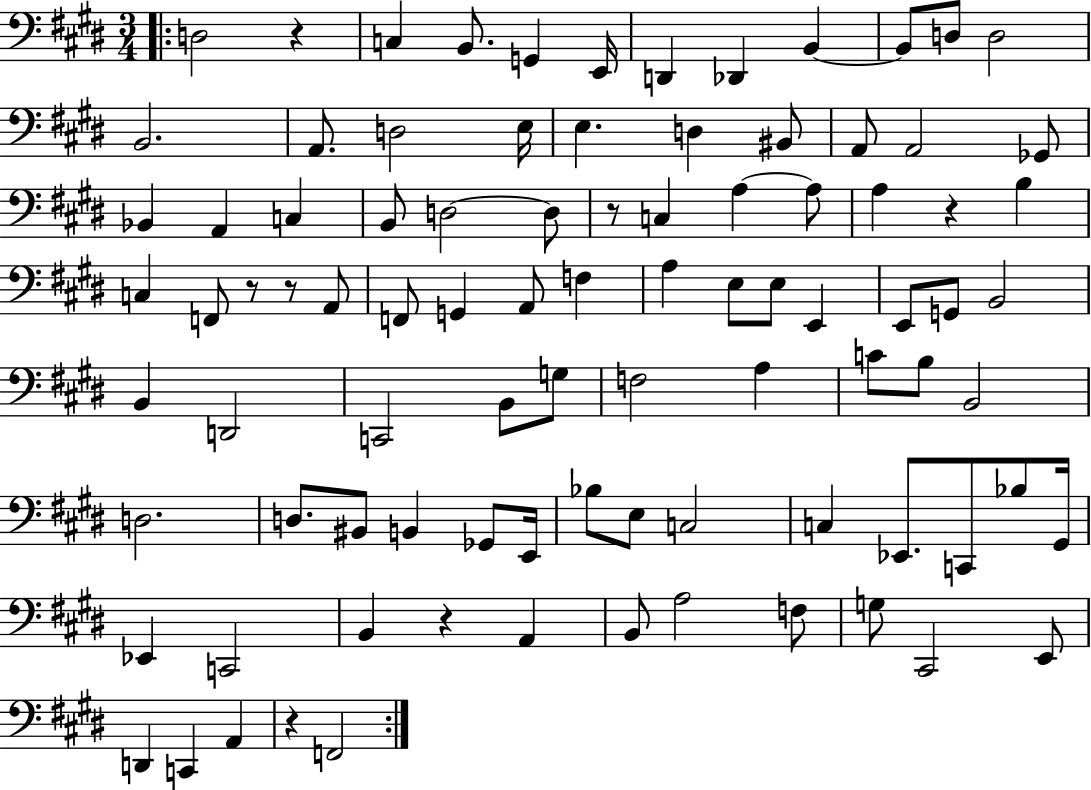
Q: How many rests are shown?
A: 7